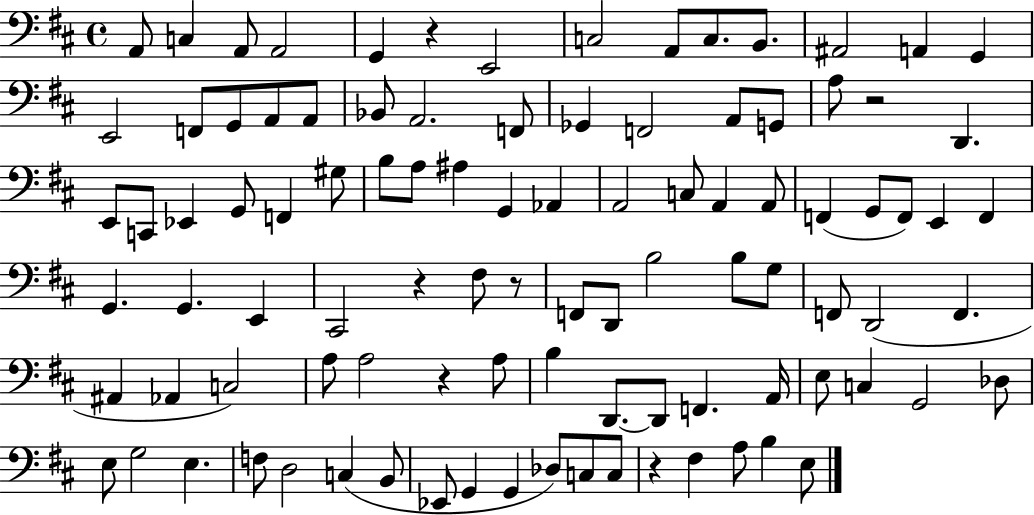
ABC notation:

X:1
T:
M:C
L:1/8
K:D clef=bass
A,, =C,2 A,, A,,4 | G,,2 z2 E,,4 | =C,4 A,, =C,3/2 B,,3/2 | ^A,,4 =A,,2 G,,2 |
E,,4 =F,, G,, A,, A,, | _B,, A,,6 =F,, | _G,,2 =F,,4 A,, =G,, | A, z4 D,,3 |
E,, =C,, _E,,2 G,, =F,,2 ^G, | B, A, ^A,2 G,,2 _A,,2 | A,,4 =C, A,,2 A,, | (=F,,2 G,, =F,,) E,,2 =F,,2 |
G,,3 G,,3 E,,2 | C,,4 z2 F, z | =F,, D,, B,4 B, G, | =F,, (D,,4 =F,,3 |
^A,,2 _A,,2 =C,4) | A, A,4 z2 A, | B,2 D,,3/2- D,, =F,,3 A,,/2 | E, =C,2 G,,4 _D, |
E, G,4 E,3 | =F, D,4 (=C,2 B,, | _E,, G,,2 G,,2 _D,) =C, =C, | z2 F,2 A, B,2 E, |]